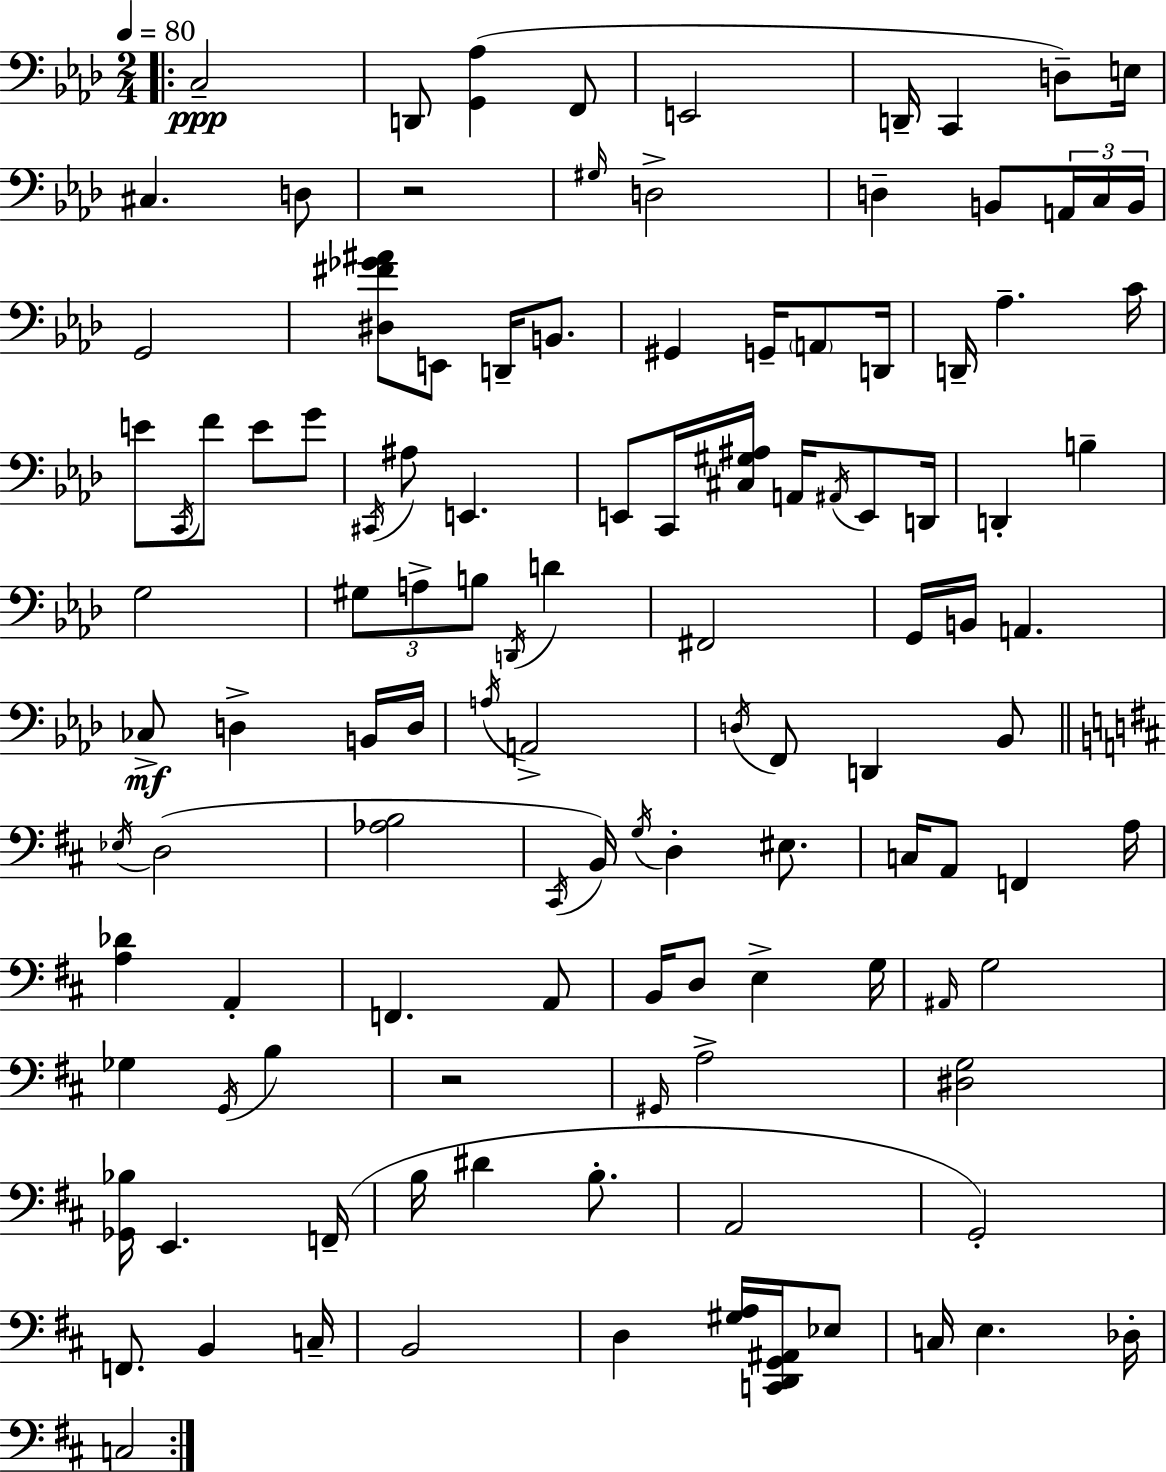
{
  \clef bass
  \numericTimeSignature
  \time 2/4
  \key aes \major
  \tempo 4 = 80
  \repeat volta 2 { \bar ".|:" c2--\ppp | d,8 <g, aes>4( f,8 | e,2 | d,16-- c,4 d8--) e16 | \break cis4. d8 | r2 | \grace { gis16 } d2-> | d4-- b,8 \tuplet 3/2 { a,16 c16 b,16 } | \break g,2 | <dis fis' ges' ais'>8 e,8 d,16-- b,8. | gis,4 g,16-- \parenthesize a,8 d,16 | d,16-- aes4.-- c'16 | \break e'8 \acciaccatura { c,16 } f'8 e'8 g'8 | \acciaccatura { cis,16 } ais8 e,4. | e,8 c,16 <cis gis ais>16 a,16 \acciaccatura { ais,16 } e,8 d,16 | d,4-. b4-- | \break g2 | \tuplet 3/2 { gis8 a8-> b8 } \acciaccatura { d,16 } d'4 | fis,2 | g,16 b,16 a,4. | \break ces8->\mf d4-> b,16 d16 | \acciaccatura { a16 } a,2-> | \acciaccatura { d16 } f,8 d,4 bes,8 | \bar "||" \break \key d \major \acciaccatura { ees16 }( d2 | <aes b>2 | \acciaccatura { cis,16 }) b,16 \acciaccatura { g16 } d4-. eis8. | c16 a,8 f,4 a16 | \break <a des'>4 a,4-. | f,4. a,8 | b,16 d8 e4-> g16 | \grace { ais,16 } g2 | \break ges4 \acciaccatura { g,16 } b4 | r2 | \grace { gis,16 } a2-> | <dis g>2 | \break <ges, bes>16 e,4. f,16--( | b16 dis'4 b8.-. | a,2 | g,2-.) | \break f,8. b,4 c16-- | b,2 | d4 <gis a>16 <c, d, g, ais,>16 ees8 | c16 e4. des16-. | \break c2 | }
}